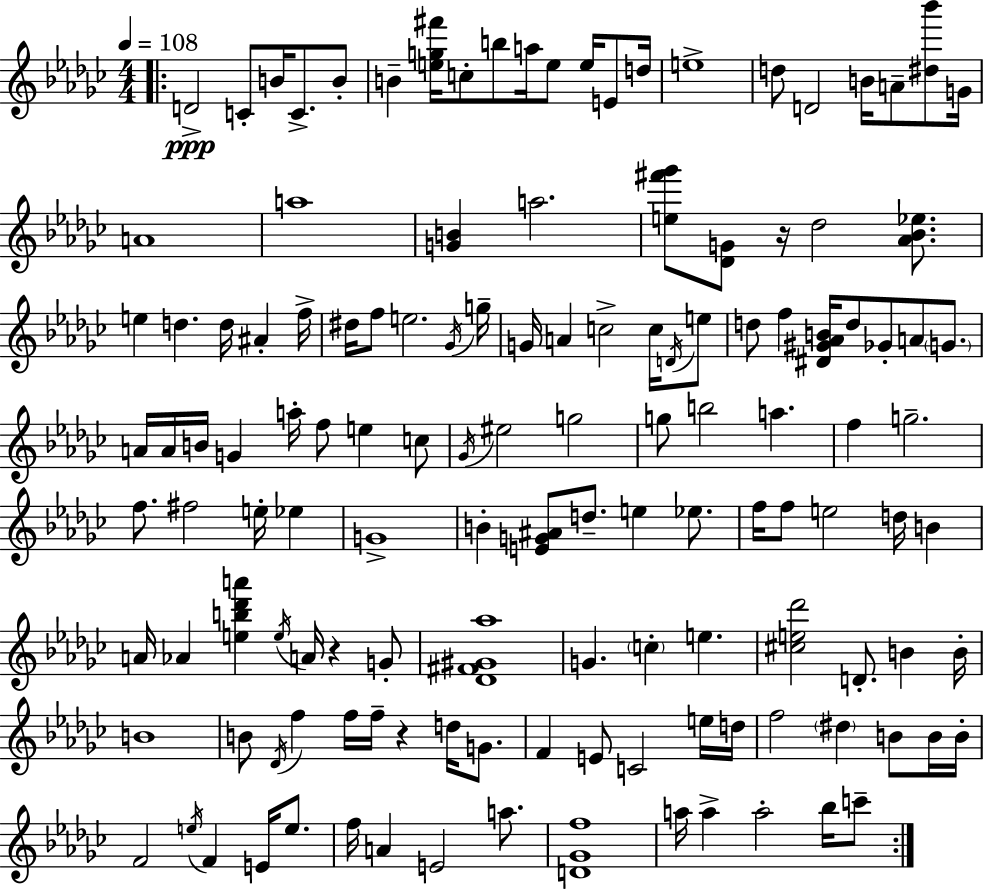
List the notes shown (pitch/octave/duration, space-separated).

D4/h C4/e B4/s C4/e. B4/e B4/q [E5,G5,F#6]/s C5/e B5/e A5/s E5/e E5/s E4/e D5/s E5/w D5/e D4/h B4/s A4/e [D#5,Bb6]/e G4/s A4/w A5/w [G4,B4]/q A5/h. [E5,F#6,Gb6]/e [Db4,G4]/e R/s Db5/h [Ab4,Bb4,Eb5]/e. E5/q D5/q. D5/s A#4/q F5/s D#5/s F5/e E5/h. {Gb4/s} G5/s G4/s A4/q C5/h C5/s {D4/s} E5/e D5/e F5/q [D#4,G#4,Ab4,B4]/s D5/e Gb4/e A4/e G4/e. A4/s A4/s B4/s G4/q A5/s F5/e E5/q C5/e {Gb4/s} E#5/h G5/h G5/e B5/h A5/q. F5/q G5/h. F5/e. F#5/h E5/s Eb5/q G4/w B4/q [E4,G4,A#4]/e D5/e. E5/q Eb5/e. F5/s F5/e E5/h D5/s B4/q A4/s Ab4/q [E5,B5,Db6,A6]/q {E5/s} A4/s R/q G4/e [Db4,F#4,G#4,Ab5]/w G4/q. C5/q E5/q. [C#5,E5,Db6]/h D4/e. B4/q B4/s B4/w B4/e {Db4/s} F5/q F5/s F5/s R/q D5/s G4/e. F4/q E4/e C4/h E5/s D5/s F5/h D#5/q B4/e B4/s B4/s F4/h {E5/s} F4/q E4/s E5/e. F5/s A4/q E4/h A5/e. [D4,Gb4,F5]/w A5/s A5/q A5/h Bb5/s C6/e